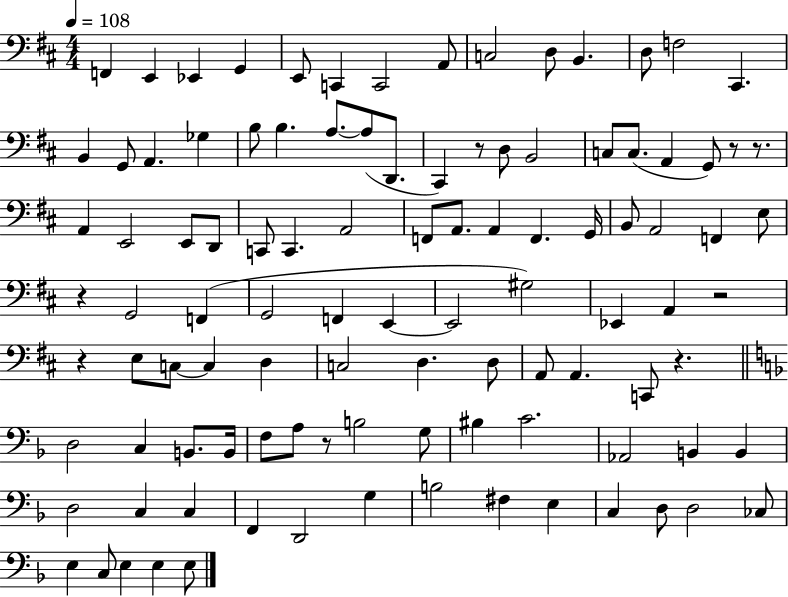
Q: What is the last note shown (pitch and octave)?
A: E3